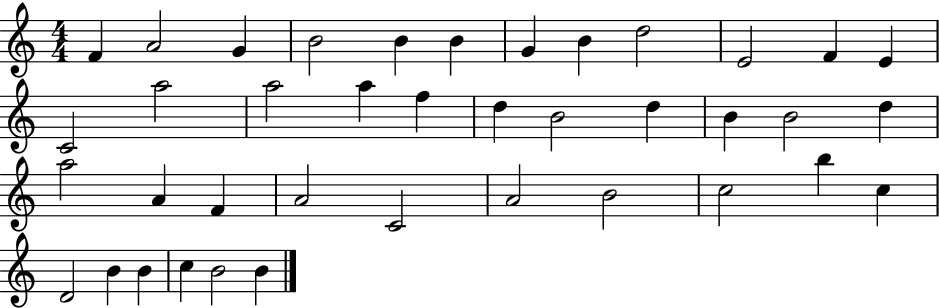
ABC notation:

X:1
T:
M:4/4
L:1/8
K:C
F2 A4 G2 | B4 B2 B2 | G2 B2 d4 | E4 F2 E2 |
C4 a4 | a4 a2 f2 | d2 B4 d2 | B2 B4 d2 |
a4 A2 F2 | A4 C4 | A4 B4 | c4 b2 c2 |
D4 B2 B2 | c2 B4 B2 |]